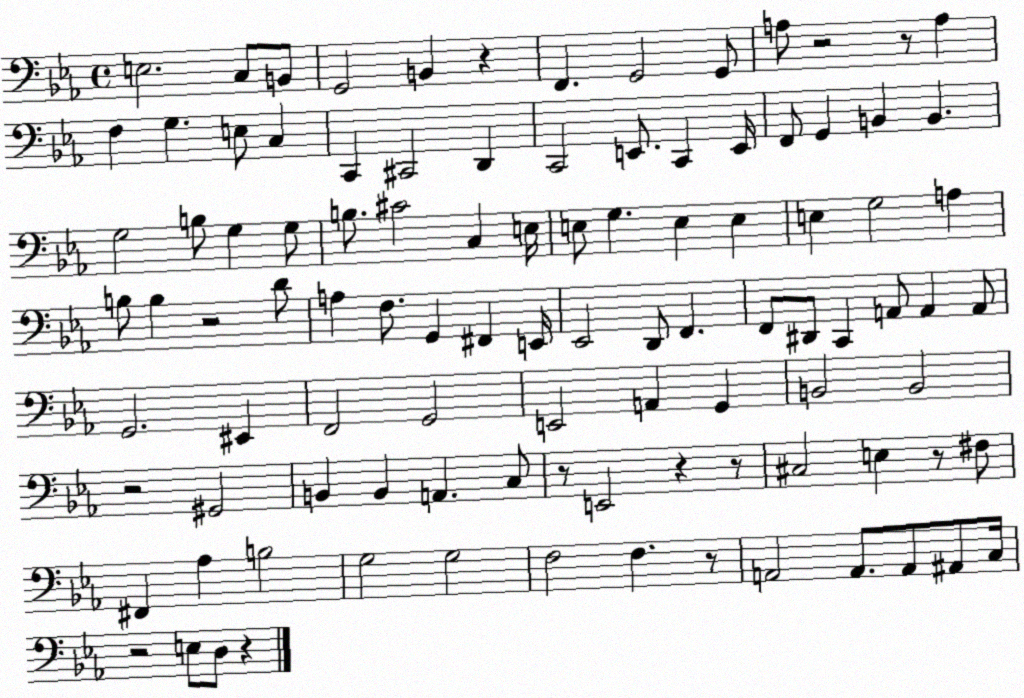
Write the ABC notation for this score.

X:1
T:
M:C
L:1/8
K:Eb clef=bass
=E,6 C, =B,, | G,,4 =B,,2 z2 | F,,3 G,,4 G,, | =A, z4 z =A,2 |
F,2 G,3 =E, C,2 | C,,2 ^C,,4 D,,2 | C,,4 =E,,3/2 C,,2 =E,,/2 | F,, G,,2 =B,,2 =B,,3 |
G,4 =B, G,2 G, | =B,3/2 ^C4 =C,2 =E,/2 | =E, G,3 =E,2 =E,2 | =E,2 G,4 =A,2 |
=B, =B,2 z4 D | =A,2 F,3/2 G,,2 ^F,,2 =E,,/2 | E,,4 D,, F,,3 | F,, ^D,, C,,2 =A,, =A,,2 =A,, |
G,,6 ^E,,2 | F,,4 G,,4 | =E,,4 =A,,2 G,,2 | =B,,4 =B,,4 |
z4 ^G,,4 | =B,,2 =B,,2 =A,,3 C, | z =E,,4 z2 z | ^C,4 =E,2 z ^F, |
^F,,2 A,2 =B,4 | G,4 G,4 | F,4 F,3 z | =A,,4 =A,,3/2 =A,, ^A,, C,/2 |
z4 =E, D, z2 |]